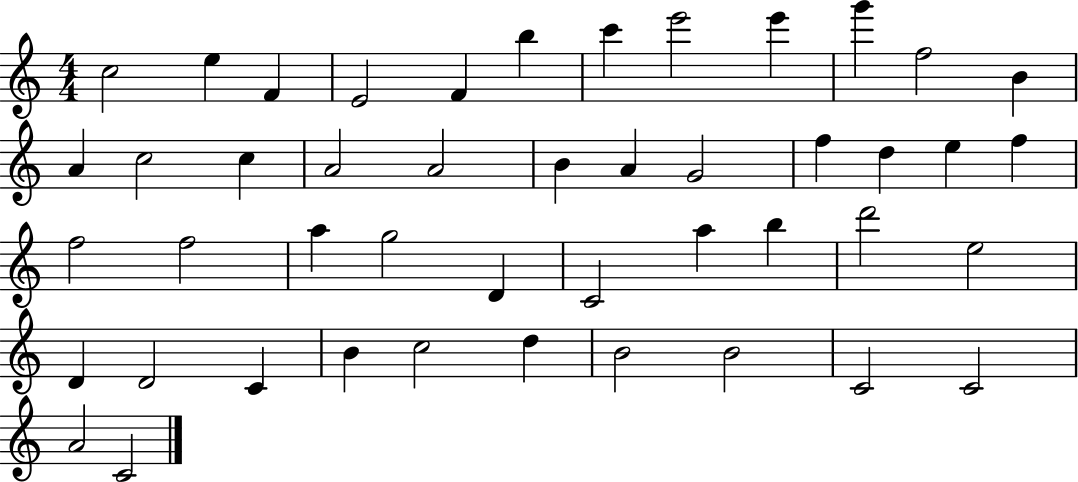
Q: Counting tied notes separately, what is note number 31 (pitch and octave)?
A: A5